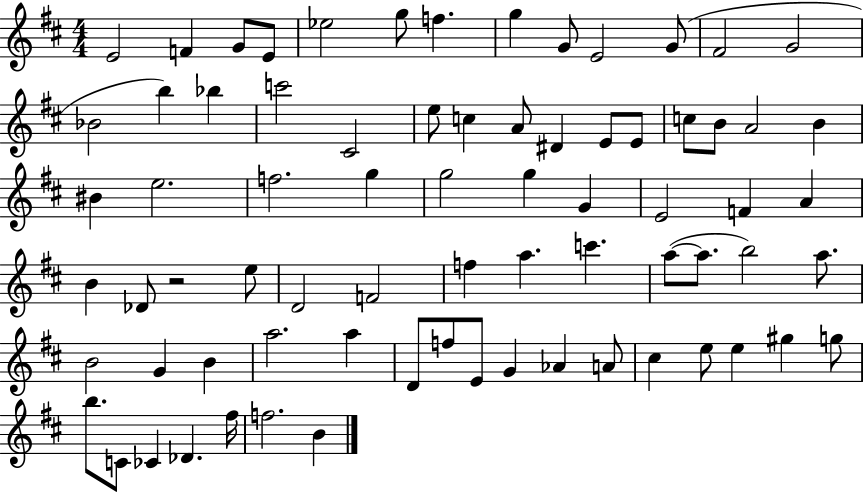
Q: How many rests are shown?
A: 1